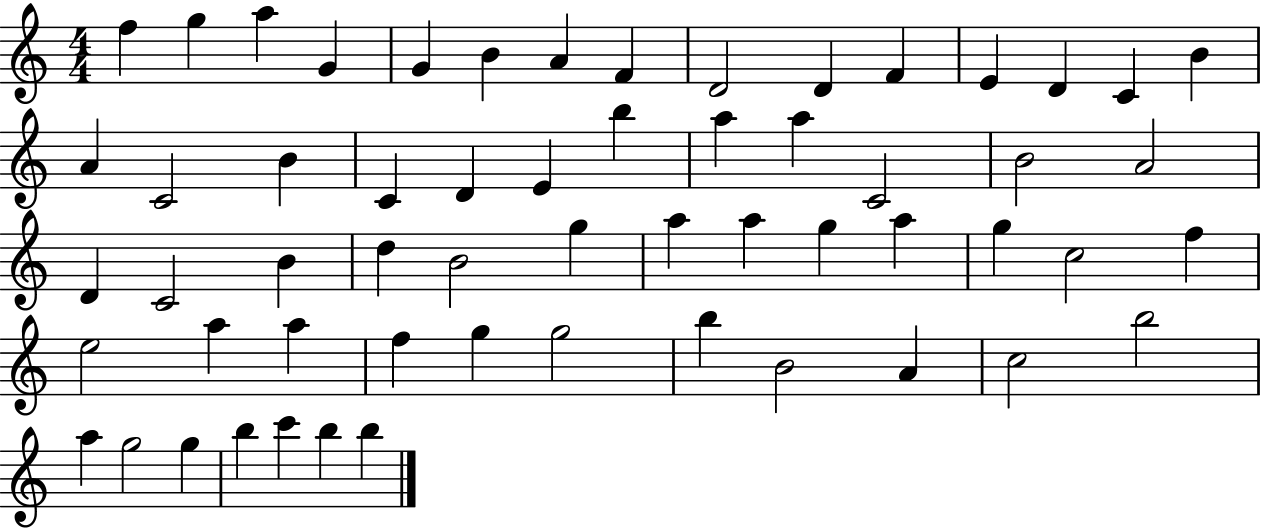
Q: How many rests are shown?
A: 0